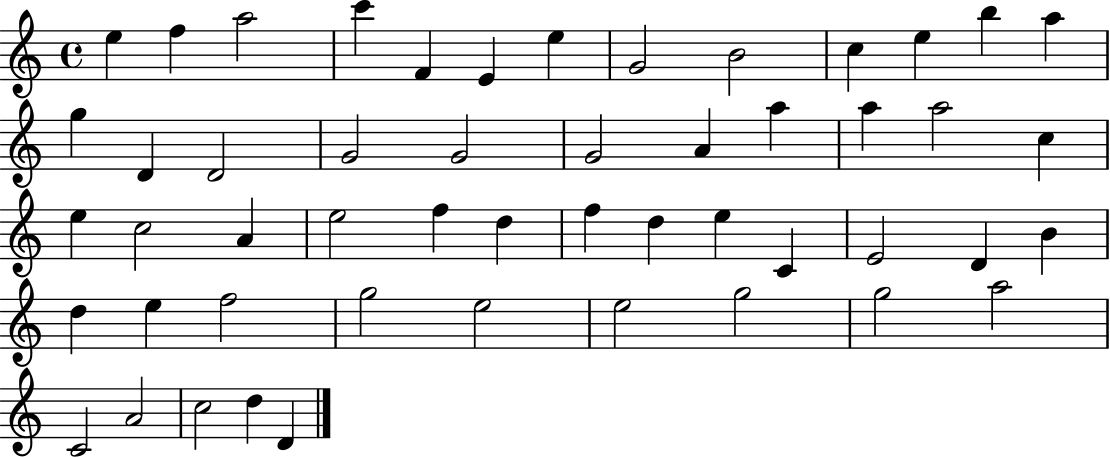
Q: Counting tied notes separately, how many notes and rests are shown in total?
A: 51